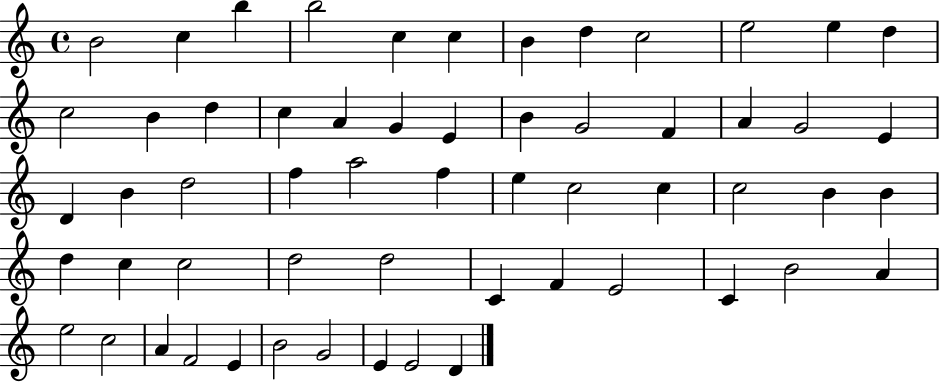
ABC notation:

X:1
T:
M:C
L:1/8
K:C
B4 c2 b2 | b4 c2 c2 | B2 d2 c4 | e4 e2 d2 |
c4 B2 d2 | c2 A2 G2 E2 | B2 G4 F2 | A2 G4 E2 |
D2 B2 d4 | f2 a4 f2 | e2 c4 c2 | c4 B2 B2 |
d2 c2 c4 | d4 d4 | C2 F2 E4 | C2 B4 A2 |
e4 c4 | A2 F4 E2 | B4 G4 | E2 E4 D2 |]